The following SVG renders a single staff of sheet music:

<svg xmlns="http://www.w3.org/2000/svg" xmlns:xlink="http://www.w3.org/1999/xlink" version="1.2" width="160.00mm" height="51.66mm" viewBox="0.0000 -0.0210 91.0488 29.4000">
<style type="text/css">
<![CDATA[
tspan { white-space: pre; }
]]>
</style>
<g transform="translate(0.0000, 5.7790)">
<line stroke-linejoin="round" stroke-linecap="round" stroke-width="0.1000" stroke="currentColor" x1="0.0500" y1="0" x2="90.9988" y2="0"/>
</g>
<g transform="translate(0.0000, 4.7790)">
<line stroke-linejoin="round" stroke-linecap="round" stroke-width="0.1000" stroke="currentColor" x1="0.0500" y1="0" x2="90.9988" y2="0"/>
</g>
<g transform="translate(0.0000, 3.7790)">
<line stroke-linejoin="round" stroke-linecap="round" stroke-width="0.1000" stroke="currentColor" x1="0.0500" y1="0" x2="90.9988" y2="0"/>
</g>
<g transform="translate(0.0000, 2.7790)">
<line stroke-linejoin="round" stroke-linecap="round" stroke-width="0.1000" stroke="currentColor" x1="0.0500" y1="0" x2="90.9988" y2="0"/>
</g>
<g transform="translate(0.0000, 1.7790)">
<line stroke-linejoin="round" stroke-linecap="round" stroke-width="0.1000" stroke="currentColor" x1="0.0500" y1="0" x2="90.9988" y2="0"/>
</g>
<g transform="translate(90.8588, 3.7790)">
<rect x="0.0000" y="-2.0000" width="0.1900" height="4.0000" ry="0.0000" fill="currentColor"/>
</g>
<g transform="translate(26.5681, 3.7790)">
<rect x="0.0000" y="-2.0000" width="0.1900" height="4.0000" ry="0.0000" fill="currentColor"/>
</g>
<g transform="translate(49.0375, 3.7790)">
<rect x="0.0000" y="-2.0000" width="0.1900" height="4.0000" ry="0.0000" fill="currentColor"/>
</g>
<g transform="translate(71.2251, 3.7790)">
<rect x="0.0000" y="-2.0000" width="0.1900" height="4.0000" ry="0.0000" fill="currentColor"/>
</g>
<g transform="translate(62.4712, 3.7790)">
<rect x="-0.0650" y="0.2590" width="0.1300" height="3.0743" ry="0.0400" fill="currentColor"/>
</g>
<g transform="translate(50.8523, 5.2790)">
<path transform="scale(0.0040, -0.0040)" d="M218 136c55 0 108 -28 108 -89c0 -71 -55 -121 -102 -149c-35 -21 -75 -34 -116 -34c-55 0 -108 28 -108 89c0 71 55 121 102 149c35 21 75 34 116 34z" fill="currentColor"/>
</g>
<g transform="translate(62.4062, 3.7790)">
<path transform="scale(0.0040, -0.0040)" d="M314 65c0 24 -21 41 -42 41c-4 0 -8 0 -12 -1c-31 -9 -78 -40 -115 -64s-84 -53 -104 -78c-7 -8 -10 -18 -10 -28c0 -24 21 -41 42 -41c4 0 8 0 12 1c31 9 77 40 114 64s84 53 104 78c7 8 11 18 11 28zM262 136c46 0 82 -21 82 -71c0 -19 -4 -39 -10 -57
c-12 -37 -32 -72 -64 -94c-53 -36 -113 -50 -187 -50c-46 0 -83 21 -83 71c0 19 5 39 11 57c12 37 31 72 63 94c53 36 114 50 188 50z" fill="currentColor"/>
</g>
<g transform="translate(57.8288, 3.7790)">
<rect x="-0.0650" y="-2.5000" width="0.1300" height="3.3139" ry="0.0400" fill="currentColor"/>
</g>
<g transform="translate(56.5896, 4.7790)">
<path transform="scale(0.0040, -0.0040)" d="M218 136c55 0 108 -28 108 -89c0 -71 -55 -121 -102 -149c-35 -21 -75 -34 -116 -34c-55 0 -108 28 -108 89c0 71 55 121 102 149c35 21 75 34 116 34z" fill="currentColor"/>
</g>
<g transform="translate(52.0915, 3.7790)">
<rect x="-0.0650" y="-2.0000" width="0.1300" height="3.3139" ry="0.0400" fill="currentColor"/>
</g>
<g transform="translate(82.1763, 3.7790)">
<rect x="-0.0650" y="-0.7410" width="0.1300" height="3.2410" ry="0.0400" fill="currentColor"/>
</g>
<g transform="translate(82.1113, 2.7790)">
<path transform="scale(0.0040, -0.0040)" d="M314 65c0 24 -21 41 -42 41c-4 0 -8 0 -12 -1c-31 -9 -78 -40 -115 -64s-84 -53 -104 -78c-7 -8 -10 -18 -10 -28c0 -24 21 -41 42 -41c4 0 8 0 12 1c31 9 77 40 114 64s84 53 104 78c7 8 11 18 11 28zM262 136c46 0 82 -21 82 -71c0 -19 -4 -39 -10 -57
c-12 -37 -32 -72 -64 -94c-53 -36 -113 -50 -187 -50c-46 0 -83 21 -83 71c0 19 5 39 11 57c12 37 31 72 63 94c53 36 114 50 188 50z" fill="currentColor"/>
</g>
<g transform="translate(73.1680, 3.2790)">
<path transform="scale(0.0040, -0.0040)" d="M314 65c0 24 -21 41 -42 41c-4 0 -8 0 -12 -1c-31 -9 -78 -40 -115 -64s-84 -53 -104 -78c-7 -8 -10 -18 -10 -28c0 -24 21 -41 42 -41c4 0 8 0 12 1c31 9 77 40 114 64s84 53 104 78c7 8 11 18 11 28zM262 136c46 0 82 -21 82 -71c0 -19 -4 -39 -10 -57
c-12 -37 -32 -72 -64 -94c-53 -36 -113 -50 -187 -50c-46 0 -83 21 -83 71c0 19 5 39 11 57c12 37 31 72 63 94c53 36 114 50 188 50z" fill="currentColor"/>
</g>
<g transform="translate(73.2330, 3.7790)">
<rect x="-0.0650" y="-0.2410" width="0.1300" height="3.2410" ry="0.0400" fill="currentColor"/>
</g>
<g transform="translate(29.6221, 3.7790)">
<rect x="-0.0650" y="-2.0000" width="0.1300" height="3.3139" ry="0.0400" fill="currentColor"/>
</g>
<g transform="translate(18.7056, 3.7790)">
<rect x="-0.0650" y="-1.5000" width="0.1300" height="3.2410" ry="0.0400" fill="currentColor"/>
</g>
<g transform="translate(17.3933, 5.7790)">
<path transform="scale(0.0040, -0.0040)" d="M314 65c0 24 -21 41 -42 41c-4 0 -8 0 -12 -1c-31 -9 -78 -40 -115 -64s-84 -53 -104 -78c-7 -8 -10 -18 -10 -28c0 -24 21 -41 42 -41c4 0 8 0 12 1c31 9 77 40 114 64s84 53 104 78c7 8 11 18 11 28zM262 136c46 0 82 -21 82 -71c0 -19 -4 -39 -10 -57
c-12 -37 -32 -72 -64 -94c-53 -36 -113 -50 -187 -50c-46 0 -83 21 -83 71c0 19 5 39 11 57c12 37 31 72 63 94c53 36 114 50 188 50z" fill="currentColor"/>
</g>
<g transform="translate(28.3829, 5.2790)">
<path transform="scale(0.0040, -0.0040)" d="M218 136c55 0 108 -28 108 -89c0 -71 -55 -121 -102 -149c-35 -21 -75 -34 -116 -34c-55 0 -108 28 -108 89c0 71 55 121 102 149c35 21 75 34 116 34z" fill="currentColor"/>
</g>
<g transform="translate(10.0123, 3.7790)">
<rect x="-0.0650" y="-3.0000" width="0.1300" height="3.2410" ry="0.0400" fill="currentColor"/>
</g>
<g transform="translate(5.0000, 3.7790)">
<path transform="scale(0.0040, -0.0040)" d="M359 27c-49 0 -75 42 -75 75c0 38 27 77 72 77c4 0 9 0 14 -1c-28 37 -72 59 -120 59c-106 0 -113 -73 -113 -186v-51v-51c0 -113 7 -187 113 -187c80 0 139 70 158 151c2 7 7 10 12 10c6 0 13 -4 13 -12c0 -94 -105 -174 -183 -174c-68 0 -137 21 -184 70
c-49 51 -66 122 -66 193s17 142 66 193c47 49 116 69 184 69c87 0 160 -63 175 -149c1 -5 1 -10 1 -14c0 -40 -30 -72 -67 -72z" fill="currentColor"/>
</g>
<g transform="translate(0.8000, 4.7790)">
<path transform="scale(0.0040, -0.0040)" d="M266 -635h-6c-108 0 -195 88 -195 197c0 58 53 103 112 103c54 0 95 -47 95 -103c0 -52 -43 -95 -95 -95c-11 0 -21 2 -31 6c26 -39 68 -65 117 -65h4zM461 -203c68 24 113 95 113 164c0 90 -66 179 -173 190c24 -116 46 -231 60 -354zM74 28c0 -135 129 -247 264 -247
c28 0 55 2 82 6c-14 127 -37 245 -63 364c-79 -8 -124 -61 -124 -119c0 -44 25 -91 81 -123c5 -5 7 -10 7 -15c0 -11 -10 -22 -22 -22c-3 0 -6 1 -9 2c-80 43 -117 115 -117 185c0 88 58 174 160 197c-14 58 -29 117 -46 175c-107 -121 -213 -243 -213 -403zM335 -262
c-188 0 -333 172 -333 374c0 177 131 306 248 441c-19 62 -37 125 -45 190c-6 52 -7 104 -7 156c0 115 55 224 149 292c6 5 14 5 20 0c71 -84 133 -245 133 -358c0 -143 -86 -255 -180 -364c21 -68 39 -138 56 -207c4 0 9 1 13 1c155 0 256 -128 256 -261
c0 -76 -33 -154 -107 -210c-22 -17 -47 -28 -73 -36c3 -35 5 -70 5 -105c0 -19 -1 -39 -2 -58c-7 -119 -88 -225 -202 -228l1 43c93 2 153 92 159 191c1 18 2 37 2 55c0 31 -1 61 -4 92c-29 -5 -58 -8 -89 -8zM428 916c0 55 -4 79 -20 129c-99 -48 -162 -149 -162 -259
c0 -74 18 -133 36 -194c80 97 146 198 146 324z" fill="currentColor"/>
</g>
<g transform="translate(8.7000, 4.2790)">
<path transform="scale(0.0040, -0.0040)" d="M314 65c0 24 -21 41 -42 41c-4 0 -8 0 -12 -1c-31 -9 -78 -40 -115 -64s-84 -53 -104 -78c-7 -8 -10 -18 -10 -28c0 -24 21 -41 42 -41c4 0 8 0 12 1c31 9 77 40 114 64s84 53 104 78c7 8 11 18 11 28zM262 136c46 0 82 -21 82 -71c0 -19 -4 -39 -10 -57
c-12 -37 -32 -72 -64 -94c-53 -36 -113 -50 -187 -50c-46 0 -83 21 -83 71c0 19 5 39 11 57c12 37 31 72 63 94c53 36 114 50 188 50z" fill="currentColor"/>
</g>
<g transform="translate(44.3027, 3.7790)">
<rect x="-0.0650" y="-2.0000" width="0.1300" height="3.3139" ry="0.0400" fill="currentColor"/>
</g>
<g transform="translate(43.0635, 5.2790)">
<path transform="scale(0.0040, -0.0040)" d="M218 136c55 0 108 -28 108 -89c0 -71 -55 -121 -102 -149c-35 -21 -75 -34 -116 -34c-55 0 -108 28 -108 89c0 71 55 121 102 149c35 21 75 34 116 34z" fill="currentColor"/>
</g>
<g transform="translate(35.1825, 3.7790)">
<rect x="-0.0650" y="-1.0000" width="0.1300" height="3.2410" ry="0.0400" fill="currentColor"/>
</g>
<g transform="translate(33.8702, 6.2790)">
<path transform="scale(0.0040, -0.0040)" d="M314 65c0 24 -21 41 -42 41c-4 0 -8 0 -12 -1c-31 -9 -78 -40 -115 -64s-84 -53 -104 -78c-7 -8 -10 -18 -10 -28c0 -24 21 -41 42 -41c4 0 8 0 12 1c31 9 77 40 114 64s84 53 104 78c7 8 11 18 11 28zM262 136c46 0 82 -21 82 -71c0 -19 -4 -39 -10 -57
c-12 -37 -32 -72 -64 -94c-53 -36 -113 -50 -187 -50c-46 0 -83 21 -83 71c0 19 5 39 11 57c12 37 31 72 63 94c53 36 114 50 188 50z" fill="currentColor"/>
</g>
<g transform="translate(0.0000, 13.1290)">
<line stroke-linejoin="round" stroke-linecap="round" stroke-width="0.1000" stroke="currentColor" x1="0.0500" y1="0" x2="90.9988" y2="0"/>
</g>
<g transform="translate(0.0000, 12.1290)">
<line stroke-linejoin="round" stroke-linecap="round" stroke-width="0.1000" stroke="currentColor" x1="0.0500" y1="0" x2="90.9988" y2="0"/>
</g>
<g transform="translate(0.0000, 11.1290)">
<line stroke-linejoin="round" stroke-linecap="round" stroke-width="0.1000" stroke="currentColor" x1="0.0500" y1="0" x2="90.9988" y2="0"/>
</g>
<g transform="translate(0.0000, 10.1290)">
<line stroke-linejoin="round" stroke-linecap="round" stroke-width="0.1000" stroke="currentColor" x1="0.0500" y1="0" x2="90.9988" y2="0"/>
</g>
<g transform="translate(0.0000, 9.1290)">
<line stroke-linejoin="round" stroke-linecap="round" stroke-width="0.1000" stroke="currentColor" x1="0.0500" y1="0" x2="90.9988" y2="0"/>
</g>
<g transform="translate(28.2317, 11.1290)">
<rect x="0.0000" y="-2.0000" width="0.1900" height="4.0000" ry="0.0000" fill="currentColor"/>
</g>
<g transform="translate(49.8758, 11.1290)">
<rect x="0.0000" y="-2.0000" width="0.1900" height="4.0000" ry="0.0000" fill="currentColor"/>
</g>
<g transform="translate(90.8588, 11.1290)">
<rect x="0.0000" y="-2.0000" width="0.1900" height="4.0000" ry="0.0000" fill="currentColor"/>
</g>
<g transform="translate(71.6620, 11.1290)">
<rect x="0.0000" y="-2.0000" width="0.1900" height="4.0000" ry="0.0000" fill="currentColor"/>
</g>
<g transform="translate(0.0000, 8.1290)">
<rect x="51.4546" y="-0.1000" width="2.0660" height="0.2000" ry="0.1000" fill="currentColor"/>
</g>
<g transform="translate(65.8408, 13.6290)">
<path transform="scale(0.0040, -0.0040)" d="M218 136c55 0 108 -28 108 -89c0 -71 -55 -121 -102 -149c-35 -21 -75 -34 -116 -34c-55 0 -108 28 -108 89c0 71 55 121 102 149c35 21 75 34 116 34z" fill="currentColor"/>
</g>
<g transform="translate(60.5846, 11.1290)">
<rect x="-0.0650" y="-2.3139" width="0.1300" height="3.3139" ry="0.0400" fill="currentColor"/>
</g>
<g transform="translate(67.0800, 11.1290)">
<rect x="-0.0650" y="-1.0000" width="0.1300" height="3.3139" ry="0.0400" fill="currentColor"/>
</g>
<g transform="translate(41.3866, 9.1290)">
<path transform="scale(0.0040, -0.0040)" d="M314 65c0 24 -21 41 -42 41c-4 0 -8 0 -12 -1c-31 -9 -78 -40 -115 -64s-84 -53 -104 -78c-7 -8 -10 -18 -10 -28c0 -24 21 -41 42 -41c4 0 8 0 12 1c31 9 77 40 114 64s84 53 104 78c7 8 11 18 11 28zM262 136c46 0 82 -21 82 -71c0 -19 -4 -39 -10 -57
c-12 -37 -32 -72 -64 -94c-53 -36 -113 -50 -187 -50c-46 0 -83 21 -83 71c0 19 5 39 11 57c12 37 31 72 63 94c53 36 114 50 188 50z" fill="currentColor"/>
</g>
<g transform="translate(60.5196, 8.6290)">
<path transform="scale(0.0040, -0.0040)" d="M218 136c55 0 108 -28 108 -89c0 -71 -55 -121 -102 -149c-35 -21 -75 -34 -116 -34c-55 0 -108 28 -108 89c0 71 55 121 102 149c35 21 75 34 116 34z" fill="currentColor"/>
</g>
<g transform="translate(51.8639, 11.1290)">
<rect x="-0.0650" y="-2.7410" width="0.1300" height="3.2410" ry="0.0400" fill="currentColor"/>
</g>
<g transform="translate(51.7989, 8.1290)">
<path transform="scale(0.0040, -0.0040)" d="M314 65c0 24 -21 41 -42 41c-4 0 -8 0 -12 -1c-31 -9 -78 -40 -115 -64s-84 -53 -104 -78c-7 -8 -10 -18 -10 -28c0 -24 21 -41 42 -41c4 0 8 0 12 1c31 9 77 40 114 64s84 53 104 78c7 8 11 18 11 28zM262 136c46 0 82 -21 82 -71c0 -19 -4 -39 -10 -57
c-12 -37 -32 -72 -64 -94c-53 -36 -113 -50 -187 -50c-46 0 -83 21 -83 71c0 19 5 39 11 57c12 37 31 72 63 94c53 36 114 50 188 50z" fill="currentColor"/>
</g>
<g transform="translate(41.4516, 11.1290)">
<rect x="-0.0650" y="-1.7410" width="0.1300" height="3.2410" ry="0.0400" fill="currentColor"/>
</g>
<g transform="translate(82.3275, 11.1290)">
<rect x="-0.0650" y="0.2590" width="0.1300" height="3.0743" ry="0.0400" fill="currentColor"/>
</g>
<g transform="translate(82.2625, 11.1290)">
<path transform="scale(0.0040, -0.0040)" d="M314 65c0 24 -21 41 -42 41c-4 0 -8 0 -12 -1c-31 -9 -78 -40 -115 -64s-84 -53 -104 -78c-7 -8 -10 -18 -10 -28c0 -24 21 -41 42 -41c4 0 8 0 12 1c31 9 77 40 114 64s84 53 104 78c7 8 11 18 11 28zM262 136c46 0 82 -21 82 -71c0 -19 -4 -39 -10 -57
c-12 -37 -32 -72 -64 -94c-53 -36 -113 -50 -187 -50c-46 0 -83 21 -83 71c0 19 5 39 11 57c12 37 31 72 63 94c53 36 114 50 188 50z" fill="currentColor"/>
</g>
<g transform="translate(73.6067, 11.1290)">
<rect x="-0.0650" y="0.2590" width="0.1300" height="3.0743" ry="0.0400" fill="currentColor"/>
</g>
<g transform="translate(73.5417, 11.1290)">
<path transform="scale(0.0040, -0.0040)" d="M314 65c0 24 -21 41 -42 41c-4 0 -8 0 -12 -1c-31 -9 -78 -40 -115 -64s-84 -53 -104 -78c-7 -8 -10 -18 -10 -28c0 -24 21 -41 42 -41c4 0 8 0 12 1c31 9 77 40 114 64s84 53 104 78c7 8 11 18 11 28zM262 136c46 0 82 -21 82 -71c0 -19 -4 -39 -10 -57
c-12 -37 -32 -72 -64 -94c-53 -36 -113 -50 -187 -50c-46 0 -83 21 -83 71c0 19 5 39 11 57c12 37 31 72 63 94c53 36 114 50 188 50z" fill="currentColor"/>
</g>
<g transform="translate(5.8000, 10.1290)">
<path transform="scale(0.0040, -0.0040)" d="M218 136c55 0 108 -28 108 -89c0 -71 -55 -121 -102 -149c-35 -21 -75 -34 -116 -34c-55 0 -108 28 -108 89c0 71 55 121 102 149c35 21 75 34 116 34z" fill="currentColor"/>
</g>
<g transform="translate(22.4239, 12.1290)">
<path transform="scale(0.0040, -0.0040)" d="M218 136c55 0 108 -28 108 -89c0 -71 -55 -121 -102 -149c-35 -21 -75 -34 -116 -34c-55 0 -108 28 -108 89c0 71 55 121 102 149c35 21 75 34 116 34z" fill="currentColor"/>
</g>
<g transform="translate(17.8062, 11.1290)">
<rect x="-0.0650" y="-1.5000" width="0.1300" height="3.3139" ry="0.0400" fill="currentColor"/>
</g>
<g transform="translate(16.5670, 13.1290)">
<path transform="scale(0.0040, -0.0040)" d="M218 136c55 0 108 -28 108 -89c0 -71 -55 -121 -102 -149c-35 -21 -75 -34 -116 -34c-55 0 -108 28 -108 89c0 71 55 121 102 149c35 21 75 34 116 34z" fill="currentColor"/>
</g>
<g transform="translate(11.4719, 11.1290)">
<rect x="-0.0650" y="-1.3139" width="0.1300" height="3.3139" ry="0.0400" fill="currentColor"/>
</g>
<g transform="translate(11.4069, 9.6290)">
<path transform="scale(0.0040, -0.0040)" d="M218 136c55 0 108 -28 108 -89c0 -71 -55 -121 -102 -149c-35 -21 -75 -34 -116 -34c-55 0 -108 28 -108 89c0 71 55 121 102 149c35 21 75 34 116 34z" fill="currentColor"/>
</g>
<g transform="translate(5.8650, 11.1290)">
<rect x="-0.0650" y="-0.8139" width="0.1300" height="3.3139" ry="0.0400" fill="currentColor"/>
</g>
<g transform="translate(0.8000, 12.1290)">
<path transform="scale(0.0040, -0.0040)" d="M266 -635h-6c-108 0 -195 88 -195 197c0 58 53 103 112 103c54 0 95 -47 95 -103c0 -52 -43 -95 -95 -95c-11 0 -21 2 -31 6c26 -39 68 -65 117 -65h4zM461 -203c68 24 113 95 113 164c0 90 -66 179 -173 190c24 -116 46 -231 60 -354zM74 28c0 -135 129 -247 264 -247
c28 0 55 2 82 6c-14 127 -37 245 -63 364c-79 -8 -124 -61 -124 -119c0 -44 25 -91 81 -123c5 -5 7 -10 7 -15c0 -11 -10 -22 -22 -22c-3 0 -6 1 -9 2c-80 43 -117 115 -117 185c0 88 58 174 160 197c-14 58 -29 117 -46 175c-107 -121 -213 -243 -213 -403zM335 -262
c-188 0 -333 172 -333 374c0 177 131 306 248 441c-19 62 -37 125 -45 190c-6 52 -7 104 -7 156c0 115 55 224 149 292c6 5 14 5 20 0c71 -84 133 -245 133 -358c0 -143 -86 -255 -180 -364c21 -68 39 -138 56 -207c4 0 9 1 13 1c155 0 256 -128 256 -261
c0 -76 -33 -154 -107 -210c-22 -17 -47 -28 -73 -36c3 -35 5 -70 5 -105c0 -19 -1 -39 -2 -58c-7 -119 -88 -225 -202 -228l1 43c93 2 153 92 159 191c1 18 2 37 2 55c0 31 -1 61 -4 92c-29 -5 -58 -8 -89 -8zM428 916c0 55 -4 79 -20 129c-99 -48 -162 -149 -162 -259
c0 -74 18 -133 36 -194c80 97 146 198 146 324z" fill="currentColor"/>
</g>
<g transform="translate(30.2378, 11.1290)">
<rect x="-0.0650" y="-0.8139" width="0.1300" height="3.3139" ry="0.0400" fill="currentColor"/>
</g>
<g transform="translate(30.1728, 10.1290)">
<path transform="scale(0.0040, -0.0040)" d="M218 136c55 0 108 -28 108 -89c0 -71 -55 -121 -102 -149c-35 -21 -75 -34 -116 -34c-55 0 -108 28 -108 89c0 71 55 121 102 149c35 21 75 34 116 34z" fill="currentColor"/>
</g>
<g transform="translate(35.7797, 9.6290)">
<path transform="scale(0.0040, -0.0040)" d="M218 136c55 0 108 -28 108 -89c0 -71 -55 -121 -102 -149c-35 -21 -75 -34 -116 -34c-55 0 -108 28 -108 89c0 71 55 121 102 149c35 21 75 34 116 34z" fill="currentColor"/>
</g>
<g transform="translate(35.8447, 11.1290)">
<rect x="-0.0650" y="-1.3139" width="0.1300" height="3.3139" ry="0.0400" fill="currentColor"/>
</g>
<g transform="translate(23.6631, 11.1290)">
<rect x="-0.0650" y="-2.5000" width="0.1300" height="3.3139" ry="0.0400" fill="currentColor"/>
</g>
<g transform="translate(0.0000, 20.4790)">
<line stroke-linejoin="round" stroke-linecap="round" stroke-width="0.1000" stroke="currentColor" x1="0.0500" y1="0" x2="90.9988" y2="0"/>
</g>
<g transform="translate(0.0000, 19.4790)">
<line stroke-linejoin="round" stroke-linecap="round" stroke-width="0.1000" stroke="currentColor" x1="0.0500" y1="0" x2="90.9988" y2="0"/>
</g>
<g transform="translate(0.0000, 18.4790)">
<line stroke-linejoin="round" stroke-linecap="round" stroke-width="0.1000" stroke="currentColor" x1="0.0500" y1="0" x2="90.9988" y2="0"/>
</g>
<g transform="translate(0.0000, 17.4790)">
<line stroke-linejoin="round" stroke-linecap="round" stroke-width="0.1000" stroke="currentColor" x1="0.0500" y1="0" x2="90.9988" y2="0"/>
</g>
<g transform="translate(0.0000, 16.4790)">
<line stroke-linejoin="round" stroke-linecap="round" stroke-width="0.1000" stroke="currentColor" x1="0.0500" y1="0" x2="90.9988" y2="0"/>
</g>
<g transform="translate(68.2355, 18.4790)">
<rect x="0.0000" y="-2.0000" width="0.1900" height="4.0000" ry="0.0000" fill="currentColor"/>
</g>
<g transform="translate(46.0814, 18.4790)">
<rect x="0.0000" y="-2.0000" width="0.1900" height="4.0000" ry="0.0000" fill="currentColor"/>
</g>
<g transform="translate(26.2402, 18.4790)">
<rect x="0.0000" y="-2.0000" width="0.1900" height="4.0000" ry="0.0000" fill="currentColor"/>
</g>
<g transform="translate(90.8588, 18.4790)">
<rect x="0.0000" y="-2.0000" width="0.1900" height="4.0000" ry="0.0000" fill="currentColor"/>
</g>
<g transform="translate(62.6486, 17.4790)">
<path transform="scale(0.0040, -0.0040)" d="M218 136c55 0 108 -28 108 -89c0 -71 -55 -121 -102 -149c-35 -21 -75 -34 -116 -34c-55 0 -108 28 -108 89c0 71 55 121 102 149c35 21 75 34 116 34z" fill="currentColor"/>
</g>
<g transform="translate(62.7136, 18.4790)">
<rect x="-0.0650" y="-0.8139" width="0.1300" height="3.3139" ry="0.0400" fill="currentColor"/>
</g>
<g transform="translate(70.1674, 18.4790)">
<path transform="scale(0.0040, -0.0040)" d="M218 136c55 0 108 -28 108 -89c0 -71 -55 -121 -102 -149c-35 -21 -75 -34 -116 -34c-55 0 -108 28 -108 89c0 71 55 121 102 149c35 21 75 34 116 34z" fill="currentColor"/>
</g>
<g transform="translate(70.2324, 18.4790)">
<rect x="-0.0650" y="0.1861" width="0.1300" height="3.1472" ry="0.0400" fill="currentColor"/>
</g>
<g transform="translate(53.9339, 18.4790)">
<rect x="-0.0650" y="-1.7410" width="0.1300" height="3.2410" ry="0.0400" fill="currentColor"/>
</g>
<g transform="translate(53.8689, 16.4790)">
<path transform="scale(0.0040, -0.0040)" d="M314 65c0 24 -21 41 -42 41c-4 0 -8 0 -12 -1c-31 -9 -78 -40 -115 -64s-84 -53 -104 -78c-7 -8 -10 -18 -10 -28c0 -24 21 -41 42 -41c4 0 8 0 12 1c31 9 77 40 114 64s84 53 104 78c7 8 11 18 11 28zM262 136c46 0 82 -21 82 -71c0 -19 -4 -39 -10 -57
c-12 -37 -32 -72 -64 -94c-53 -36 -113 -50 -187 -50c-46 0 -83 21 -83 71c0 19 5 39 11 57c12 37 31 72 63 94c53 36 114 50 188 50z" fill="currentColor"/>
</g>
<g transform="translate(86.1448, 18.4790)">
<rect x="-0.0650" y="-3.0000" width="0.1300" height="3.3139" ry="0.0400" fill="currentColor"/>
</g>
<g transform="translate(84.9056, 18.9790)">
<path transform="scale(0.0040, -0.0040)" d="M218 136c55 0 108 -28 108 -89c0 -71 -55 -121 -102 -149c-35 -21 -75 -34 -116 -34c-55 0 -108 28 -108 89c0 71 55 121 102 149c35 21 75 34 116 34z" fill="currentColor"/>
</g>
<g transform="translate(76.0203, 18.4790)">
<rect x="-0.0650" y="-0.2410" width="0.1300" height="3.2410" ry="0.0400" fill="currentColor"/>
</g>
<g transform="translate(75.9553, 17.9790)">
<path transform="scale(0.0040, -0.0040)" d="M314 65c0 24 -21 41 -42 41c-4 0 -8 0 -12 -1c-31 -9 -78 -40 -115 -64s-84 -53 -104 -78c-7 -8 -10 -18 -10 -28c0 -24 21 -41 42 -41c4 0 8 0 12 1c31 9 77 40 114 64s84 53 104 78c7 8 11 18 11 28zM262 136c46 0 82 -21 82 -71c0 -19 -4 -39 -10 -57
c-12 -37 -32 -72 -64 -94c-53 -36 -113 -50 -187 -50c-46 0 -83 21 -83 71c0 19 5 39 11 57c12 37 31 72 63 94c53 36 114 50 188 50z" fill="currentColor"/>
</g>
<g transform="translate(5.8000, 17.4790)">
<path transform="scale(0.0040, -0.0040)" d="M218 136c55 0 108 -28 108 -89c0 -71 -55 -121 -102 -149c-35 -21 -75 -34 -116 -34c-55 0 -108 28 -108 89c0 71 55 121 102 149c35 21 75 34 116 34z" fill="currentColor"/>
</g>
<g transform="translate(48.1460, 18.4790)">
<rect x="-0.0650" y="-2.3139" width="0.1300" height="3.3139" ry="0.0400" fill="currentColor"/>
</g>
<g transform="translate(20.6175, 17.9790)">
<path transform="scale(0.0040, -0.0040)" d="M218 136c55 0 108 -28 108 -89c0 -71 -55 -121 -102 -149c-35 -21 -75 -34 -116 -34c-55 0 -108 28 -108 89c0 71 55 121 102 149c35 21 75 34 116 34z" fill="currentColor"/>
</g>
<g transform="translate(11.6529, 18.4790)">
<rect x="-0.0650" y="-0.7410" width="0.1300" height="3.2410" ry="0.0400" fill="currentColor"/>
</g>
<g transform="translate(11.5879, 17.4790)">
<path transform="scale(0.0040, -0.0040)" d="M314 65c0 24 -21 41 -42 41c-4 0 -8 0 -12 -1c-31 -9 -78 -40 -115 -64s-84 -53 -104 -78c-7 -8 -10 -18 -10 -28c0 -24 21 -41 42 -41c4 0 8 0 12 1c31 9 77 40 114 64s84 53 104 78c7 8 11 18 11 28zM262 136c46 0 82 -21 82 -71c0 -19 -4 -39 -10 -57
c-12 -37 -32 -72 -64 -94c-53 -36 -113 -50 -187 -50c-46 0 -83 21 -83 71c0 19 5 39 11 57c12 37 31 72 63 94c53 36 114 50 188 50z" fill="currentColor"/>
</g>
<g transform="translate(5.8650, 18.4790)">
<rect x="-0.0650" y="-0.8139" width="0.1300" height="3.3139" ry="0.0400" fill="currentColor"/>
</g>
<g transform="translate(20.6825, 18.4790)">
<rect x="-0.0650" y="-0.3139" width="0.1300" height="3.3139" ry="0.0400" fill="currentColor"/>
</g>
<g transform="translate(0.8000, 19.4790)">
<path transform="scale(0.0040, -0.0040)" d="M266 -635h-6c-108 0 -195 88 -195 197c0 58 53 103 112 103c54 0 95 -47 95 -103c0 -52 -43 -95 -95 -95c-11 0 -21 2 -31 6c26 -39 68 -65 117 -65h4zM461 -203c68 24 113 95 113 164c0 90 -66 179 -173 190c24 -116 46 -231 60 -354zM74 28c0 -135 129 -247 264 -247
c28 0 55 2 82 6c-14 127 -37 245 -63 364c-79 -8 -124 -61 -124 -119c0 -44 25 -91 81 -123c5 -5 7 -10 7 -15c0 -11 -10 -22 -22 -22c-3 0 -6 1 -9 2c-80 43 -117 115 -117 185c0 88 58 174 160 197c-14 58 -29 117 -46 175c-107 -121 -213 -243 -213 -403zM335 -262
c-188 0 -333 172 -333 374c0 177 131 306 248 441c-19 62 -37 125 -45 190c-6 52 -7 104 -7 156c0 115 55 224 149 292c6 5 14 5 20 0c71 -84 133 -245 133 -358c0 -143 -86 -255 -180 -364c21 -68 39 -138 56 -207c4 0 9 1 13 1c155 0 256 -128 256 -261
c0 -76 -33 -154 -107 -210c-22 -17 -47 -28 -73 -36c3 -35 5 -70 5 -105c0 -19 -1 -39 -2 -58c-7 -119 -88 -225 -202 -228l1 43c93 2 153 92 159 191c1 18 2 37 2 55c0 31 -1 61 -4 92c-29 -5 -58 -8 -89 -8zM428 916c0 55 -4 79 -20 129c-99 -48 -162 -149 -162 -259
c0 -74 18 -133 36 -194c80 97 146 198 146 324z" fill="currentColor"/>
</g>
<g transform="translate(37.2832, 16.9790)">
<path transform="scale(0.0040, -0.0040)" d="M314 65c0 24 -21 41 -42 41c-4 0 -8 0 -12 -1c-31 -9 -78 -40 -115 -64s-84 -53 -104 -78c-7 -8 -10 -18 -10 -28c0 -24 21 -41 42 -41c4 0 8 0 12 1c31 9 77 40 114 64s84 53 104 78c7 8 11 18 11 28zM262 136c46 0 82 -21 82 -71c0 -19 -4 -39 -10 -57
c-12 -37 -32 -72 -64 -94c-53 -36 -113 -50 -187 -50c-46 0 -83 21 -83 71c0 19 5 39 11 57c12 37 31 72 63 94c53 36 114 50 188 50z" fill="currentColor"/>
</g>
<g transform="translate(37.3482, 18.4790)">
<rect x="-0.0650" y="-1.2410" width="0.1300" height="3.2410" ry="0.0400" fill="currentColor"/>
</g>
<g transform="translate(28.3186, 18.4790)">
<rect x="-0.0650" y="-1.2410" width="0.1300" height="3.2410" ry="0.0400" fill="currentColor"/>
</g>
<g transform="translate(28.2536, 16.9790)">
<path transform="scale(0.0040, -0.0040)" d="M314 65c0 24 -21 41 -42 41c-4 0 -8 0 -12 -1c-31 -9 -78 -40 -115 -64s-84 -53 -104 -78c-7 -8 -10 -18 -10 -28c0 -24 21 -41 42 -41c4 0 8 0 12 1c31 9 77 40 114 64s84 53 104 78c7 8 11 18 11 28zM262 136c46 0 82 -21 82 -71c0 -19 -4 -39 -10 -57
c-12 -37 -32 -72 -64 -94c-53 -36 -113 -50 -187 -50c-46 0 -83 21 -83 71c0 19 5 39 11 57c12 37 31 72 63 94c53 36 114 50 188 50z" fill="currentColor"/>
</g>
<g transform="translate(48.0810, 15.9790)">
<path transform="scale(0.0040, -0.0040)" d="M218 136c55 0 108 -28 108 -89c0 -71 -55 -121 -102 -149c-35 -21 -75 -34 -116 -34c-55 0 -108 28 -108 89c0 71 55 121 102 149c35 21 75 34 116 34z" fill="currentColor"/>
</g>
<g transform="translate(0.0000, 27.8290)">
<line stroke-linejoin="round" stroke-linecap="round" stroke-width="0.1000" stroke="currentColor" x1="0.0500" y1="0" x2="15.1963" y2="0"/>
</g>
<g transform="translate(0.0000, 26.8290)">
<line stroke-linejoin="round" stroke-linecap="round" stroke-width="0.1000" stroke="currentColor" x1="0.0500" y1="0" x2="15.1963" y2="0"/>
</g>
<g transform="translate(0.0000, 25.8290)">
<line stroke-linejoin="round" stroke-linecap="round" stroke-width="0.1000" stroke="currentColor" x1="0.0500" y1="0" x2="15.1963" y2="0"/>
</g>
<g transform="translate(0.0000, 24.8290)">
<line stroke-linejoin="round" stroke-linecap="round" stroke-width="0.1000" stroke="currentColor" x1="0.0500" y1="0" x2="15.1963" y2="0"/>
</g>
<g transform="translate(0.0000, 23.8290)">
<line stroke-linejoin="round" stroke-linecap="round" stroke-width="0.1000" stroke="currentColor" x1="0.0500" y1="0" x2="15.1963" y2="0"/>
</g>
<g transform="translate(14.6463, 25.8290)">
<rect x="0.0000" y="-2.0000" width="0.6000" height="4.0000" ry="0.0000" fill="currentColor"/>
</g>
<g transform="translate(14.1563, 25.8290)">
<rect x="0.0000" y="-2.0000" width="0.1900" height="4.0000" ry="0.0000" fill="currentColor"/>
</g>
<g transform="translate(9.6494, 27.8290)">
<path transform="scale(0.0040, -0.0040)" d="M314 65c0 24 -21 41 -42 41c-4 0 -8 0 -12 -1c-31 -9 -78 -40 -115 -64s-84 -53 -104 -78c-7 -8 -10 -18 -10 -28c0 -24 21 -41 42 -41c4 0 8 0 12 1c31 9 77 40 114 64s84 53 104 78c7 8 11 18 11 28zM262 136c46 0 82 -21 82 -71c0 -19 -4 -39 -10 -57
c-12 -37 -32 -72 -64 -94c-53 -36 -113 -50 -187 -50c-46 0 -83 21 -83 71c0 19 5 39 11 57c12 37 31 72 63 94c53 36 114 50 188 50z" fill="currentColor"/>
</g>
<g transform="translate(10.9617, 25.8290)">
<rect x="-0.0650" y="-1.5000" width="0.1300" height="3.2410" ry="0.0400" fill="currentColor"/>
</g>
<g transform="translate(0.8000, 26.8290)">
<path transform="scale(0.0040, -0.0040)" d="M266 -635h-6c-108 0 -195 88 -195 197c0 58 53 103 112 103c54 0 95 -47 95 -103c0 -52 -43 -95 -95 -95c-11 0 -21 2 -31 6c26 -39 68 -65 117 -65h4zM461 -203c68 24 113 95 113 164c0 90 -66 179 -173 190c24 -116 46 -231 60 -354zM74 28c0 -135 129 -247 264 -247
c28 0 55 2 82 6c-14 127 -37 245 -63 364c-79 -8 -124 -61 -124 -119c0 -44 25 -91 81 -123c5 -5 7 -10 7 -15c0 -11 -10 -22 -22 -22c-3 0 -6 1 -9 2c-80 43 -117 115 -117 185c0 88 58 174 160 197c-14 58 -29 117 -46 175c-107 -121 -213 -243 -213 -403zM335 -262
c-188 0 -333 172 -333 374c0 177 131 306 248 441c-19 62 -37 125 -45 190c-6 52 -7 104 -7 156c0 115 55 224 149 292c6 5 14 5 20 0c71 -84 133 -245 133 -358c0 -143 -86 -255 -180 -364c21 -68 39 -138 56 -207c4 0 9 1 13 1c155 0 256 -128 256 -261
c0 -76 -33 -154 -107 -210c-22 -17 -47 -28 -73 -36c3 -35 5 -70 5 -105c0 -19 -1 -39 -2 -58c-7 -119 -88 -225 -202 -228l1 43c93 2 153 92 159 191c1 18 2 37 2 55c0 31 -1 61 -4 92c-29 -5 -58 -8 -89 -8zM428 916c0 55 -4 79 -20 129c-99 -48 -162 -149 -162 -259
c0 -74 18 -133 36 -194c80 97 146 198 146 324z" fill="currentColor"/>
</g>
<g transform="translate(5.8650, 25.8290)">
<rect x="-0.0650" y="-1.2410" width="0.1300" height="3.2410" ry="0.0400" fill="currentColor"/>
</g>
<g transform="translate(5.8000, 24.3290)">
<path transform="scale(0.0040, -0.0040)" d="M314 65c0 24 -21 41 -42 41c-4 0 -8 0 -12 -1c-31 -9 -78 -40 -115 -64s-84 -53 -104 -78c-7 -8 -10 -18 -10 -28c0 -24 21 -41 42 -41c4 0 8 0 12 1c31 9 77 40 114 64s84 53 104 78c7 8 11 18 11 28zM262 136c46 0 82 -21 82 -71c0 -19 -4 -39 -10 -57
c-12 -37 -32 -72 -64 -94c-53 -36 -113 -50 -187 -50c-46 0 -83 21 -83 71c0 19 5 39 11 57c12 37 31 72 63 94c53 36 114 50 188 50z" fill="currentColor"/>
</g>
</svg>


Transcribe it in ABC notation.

X:1
T:
M:C
L:1/8
K:C
A4 E4 | F2 D4 F2 | F2 G2 B4 | c4 d4 |
d2 e2 E2 G2 | d2 e2 f4 | a4 g2 D2 | B4 B4 |
d2 d4 c2 | e4 e4 | g2 f4 d2 | B2 c4 A2 |
e4 E4 |]